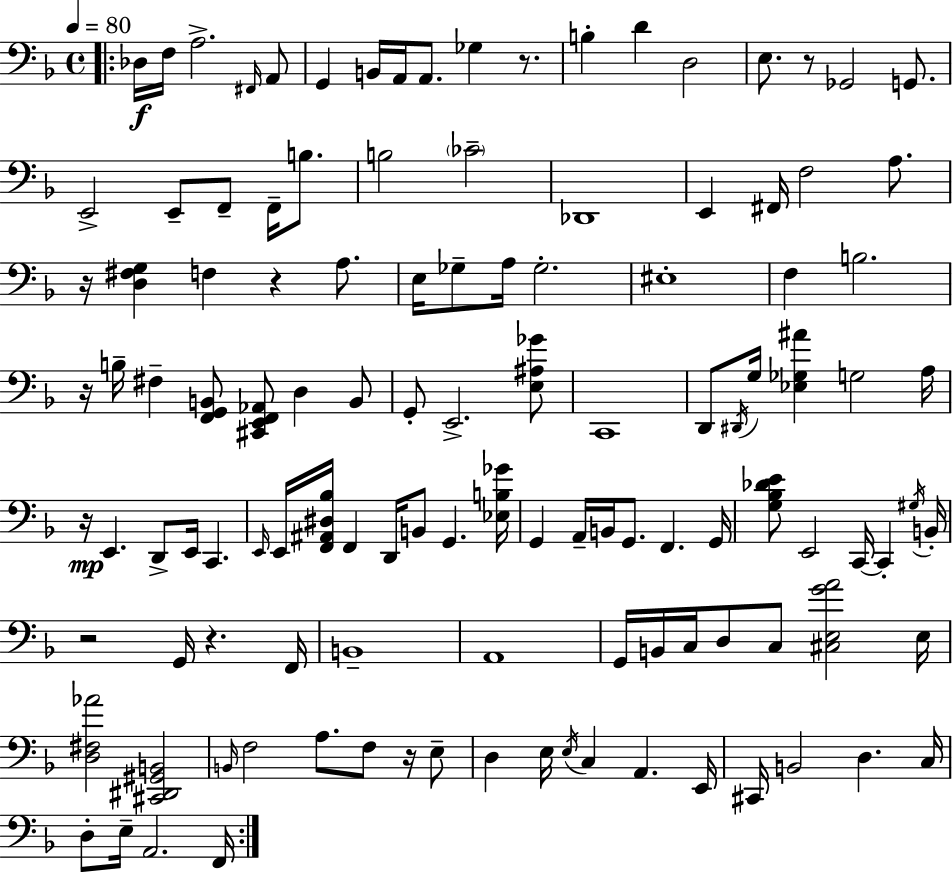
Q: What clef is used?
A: bass